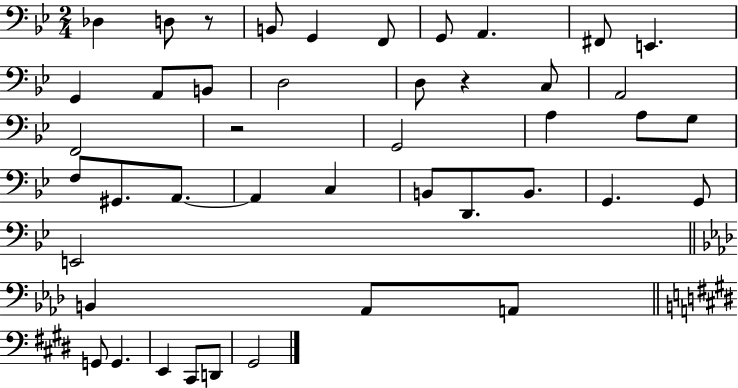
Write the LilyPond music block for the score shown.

{
  \clef bass
  \numericTimeSignature
  \time 2/4
  \key bes \major
  des4 d8 r8 | b,8 g,4 f,8 | g,8 a,4. | fis,8 e,4. | \break g,4 a,8 b,8 | d2 | d8 r4 c8 | a,2 | \break f,2 | r2 | g,2 | a4 a8 g8 | \break f8 gis,8. a,8.~ | a,4 c4 | b,8 d,8. b,8. | g,4. g,8 | \break e,2 | \bar "||" \break \key f \minor b,4 aes,8 a,8 | \bar "||" \break \key e \major g,8 g,4. | e,4 cis,8 d,8 | gis,2 | \bar "|."
}